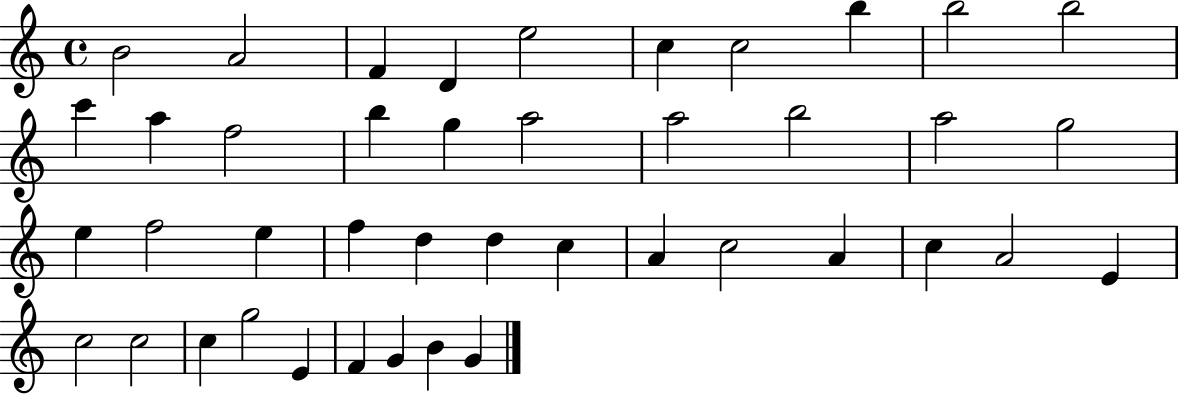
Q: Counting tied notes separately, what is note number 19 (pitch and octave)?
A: A5